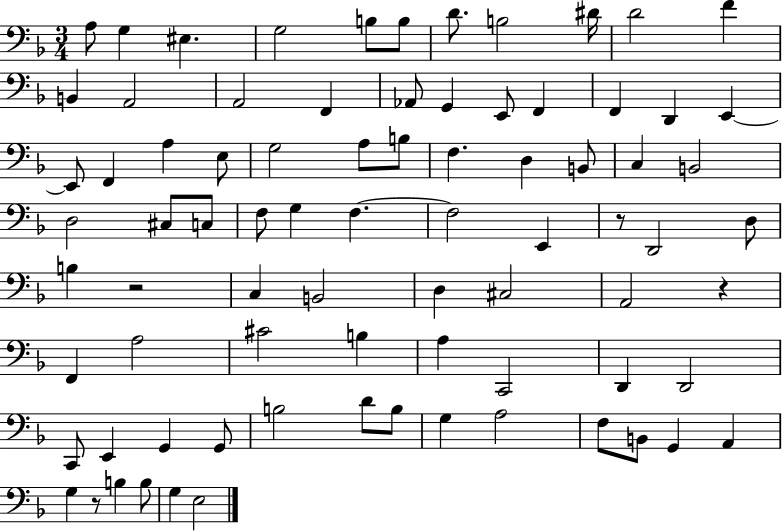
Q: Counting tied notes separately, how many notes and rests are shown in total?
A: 80